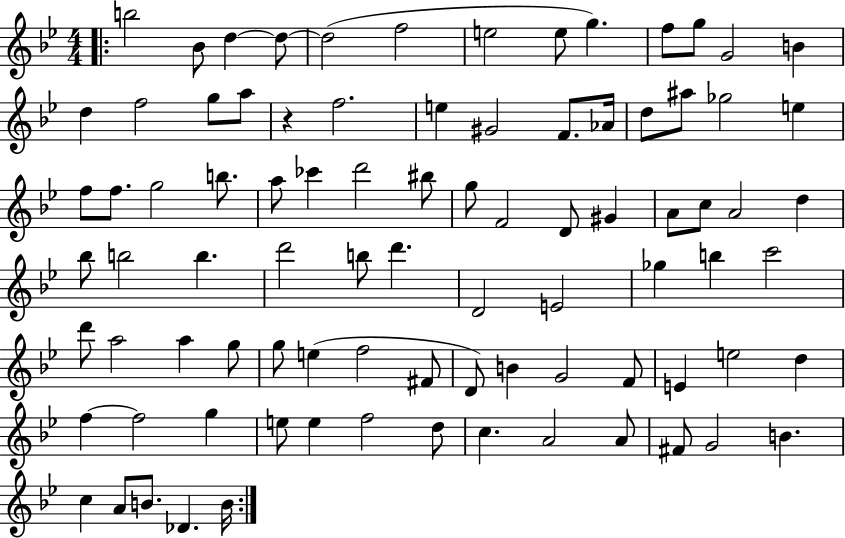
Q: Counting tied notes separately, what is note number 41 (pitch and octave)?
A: A4